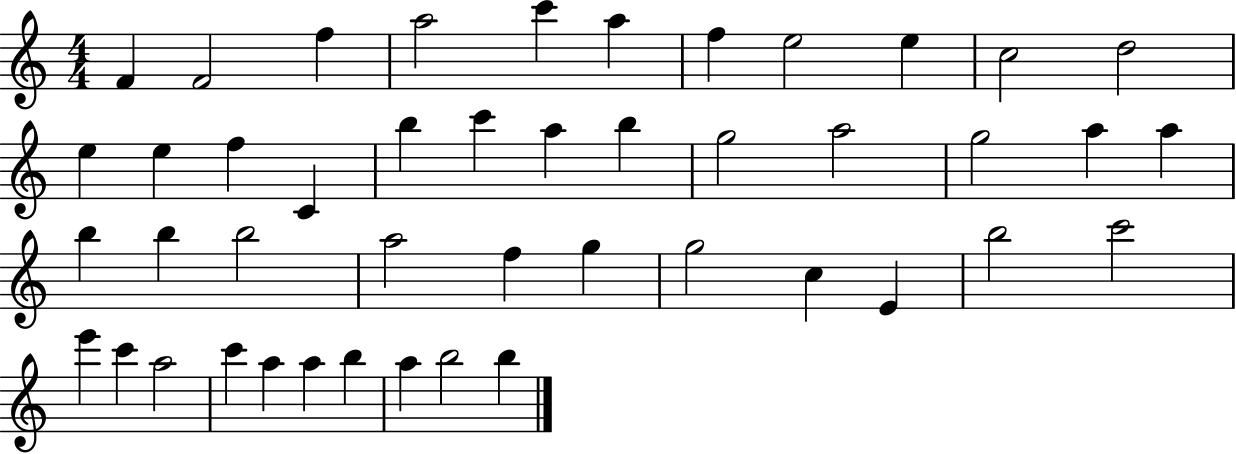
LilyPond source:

{
  \clef treble
  \numericTimeSignature
  \time 4/4
  \key c \major
  f'4 f'2 f''4 | a''2 c'''4 a''4 | f''4 e''2 e''4 | c''2 d''2 | \break e''4 e''4 f''4 c'4 | b''4 c'''4 a''4 b''4 | g''2 a''2 | g''2 a''4 a''4 | \break b''4 b''4 b''2 | a''2 f''4 g''4 | g''2 c''4 e'4 | b''2 c'''2 | \break e'''4 c'''4 a''2 | c'''4 a''4 a''4 b''4 | a''4 b''2 b''4 | \bar "|."
}